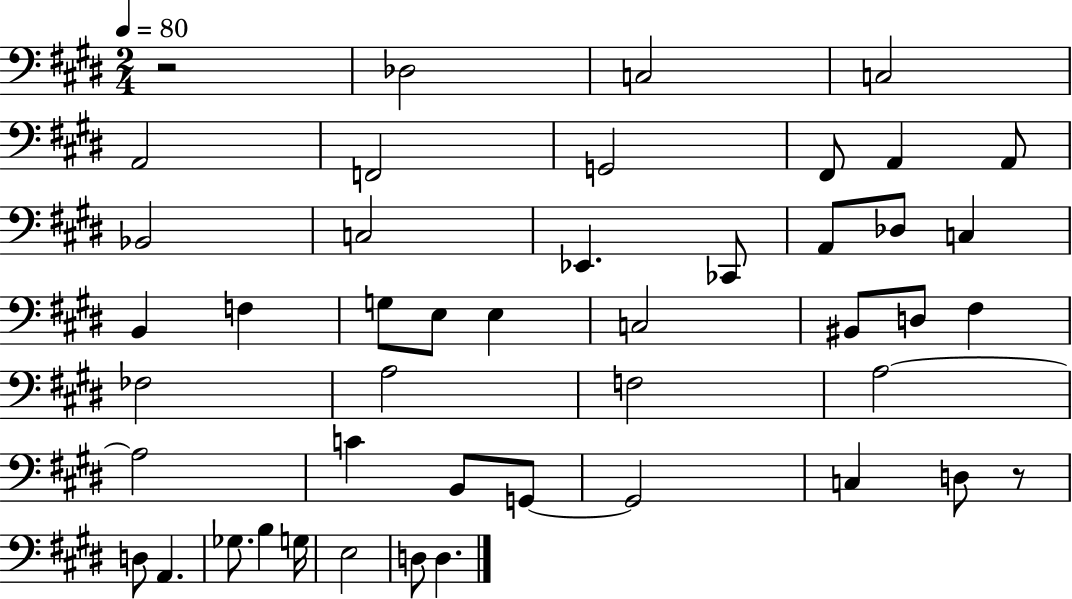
R/h Db3/h C3/h C3/h A2/h F2/h G2/h F#2/e A2/q A2/e Bb2/h C3/h Eb2/q. Cb2/e A2/e Db3/e C3/q B2/q F3/q G3/e E3/e E3/q C3/h B#2/e D3/e F#3/q Fb3/h A3/h F3/h A3/h A3/h C4/q B2/e G2/e G2/h C3/q D3/e R/e D3/e A2/q. Gb3/e. B3/q G3/s E3/h D3/e D3/q.